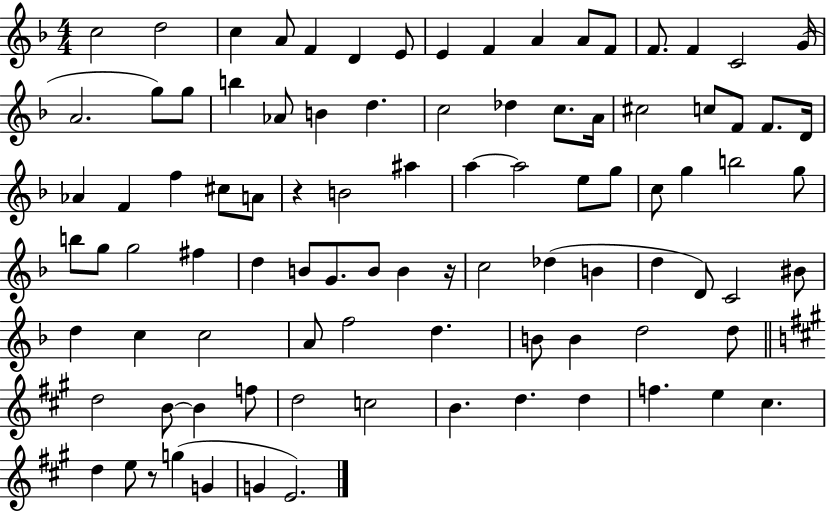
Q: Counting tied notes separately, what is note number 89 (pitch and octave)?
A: G4